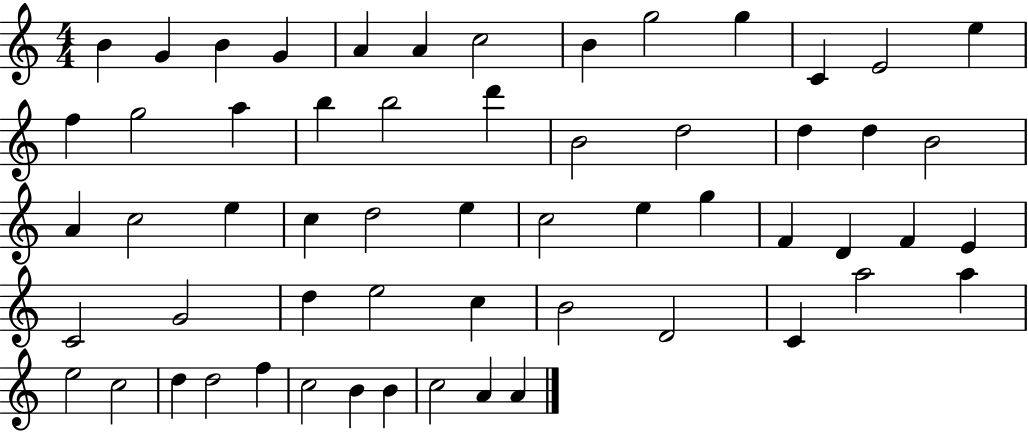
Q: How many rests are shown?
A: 0